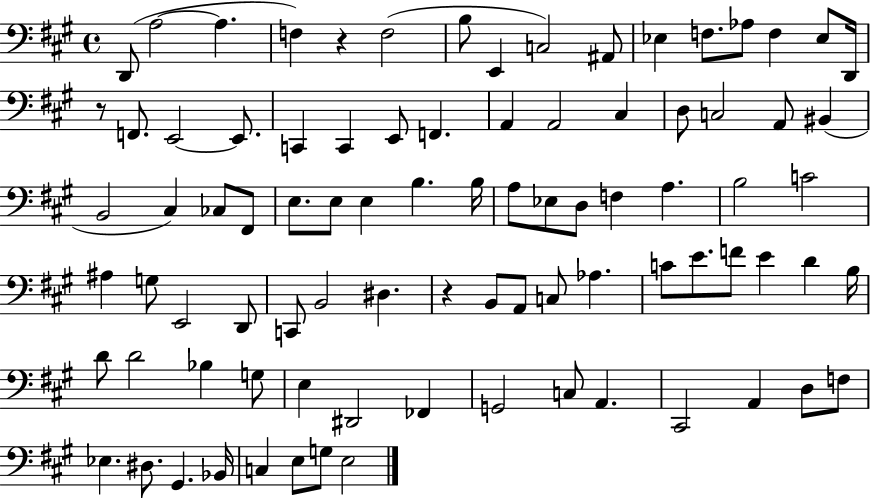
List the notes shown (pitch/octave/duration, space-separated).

D2/e A3/h A3/q. F3/q R/q F3/h B3/e E2/q C3/h A#2/e Eb3/q F3/e. Ab3/e F3/q Eb3/e D2/s R/e F2/e. E2/h E2/e. C2/q C2/q E2/e F2/q. A2/q A2/h C#3/q D3/e C3/h A2/e B#2/q B2/h C#3/q Cb3/e F#2/e E3/e. E3/e E3/q B3/q. B3/s A3/e Eb3/e D3/e F3/q A3/q. B3/h C4/h A#3/q G3/e E2/h D2/e C2/e B2/h D#3/q. R/q B2/e A2/e C3/e Ab3/q. C4/e E4/e. F4/e E4/q D4/q B3/s D4/e D4/h Bb3/q G3/e E3/q D#2/h Fb2/q G2/h C3/e A2/q. C#2/h A2/q D3/e F3/e Eb3/q. D#3/e. G#2/q. Bb2/s C3/q E3/e G3/e E3/h